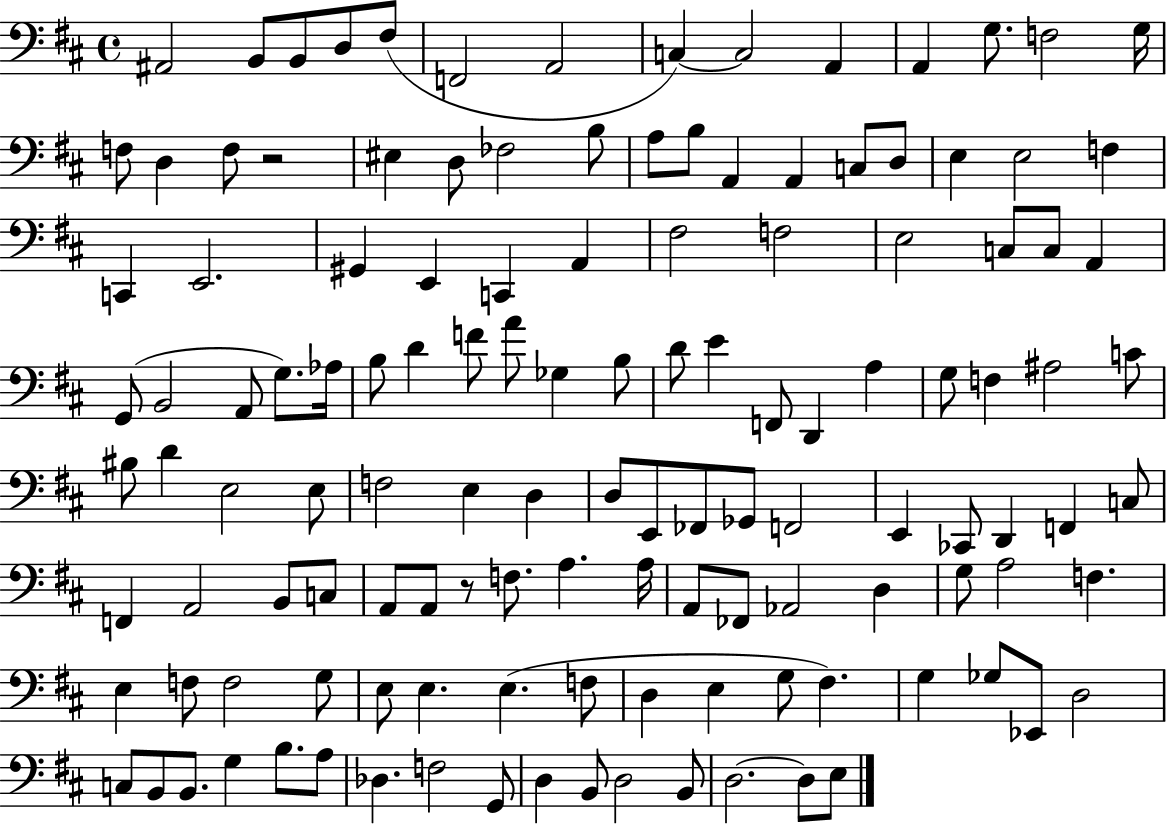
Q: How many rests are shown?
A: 2